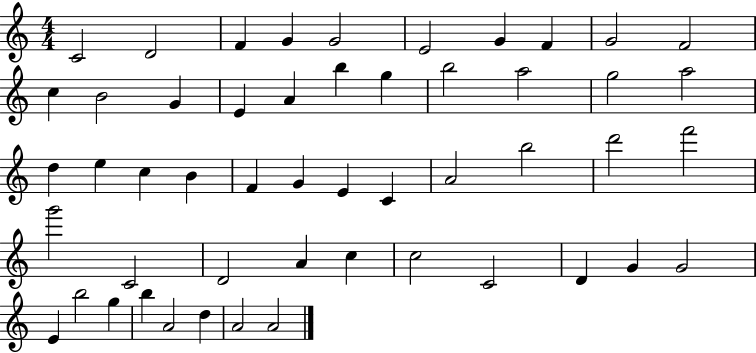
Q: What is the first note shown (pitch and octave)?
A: C4